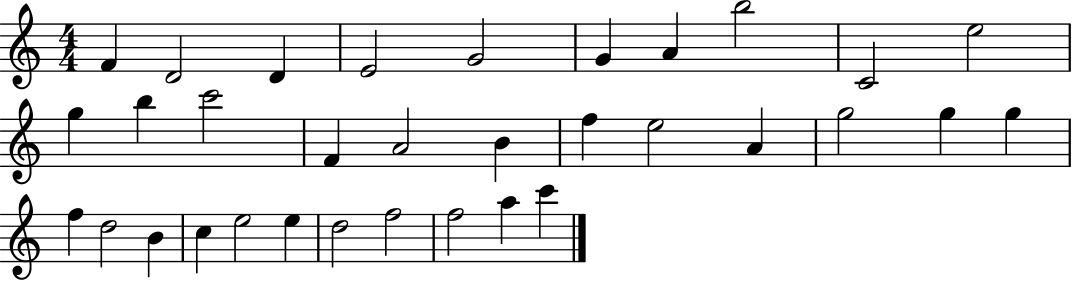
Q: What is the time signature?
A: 4/4